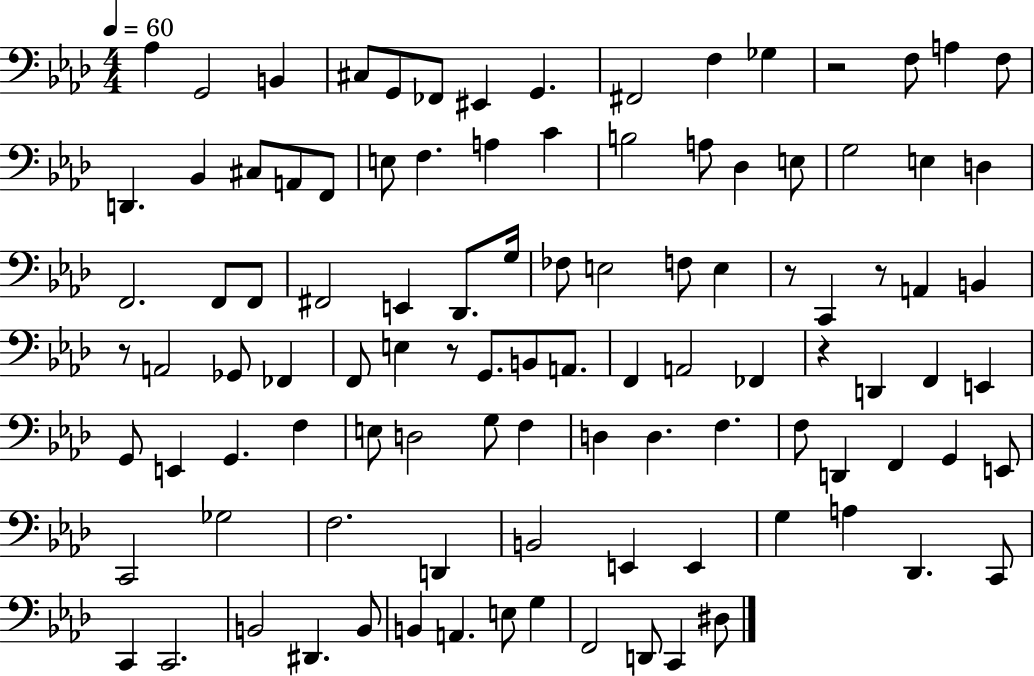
X:1
T:
M:4/4
L:1/8
Q:1/4=60
K:Ab clef=bass
A,2 G,,4 =B,,2 | ^C, G,, _F,, ^E,,2 G,,3 | ^F,,4 =F,2 _G,2 | z4 F, =A,2 F, |
=D,,3 B,,2 ^C, =A,, F,, | =E, F,3 =A,2 C2 | =B,4 =A, D,2 =E, | G,4 =E,2 =D,2 |
F,,6 F,, F,, | ^F,,4 =E,,2 D,,3/2 G,/2 | _F, =E,4 =F, =E,2 | z C,,2 z =A,,2 =B,,2 |
z =A,,4 _G,, _F,,2 | F,, =E,2 z G,,3/2 =B,, =A,,3/2 | F,,2 =A,,4 _F,,2 | z2 =D,,2 F,,2 =E,,2 |
G,, =E,,2 G,,3 F,2 | =E, =D,4 G, F,2 | =D,2 =D,3 F,3 | F, =D,,2 F,,2 G,,2 =E,, |
C,,4 _G,4 | F,6 =D,,2 | =B,,4 =E,,2 =E,,2 | G,2 =A,2 D,,3 C,, |
C,,2 C,,6 | =B,,4 ^D,,3 =B,, | =B,,2 =A,,3 =E, G,2 | F,,4 =D,, C,,2 ^D, |]